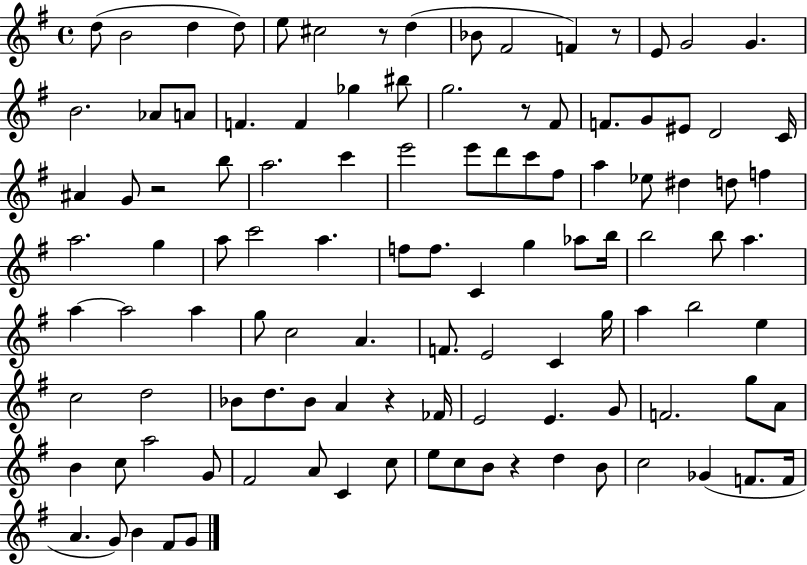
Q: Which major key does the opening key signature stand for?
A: G major